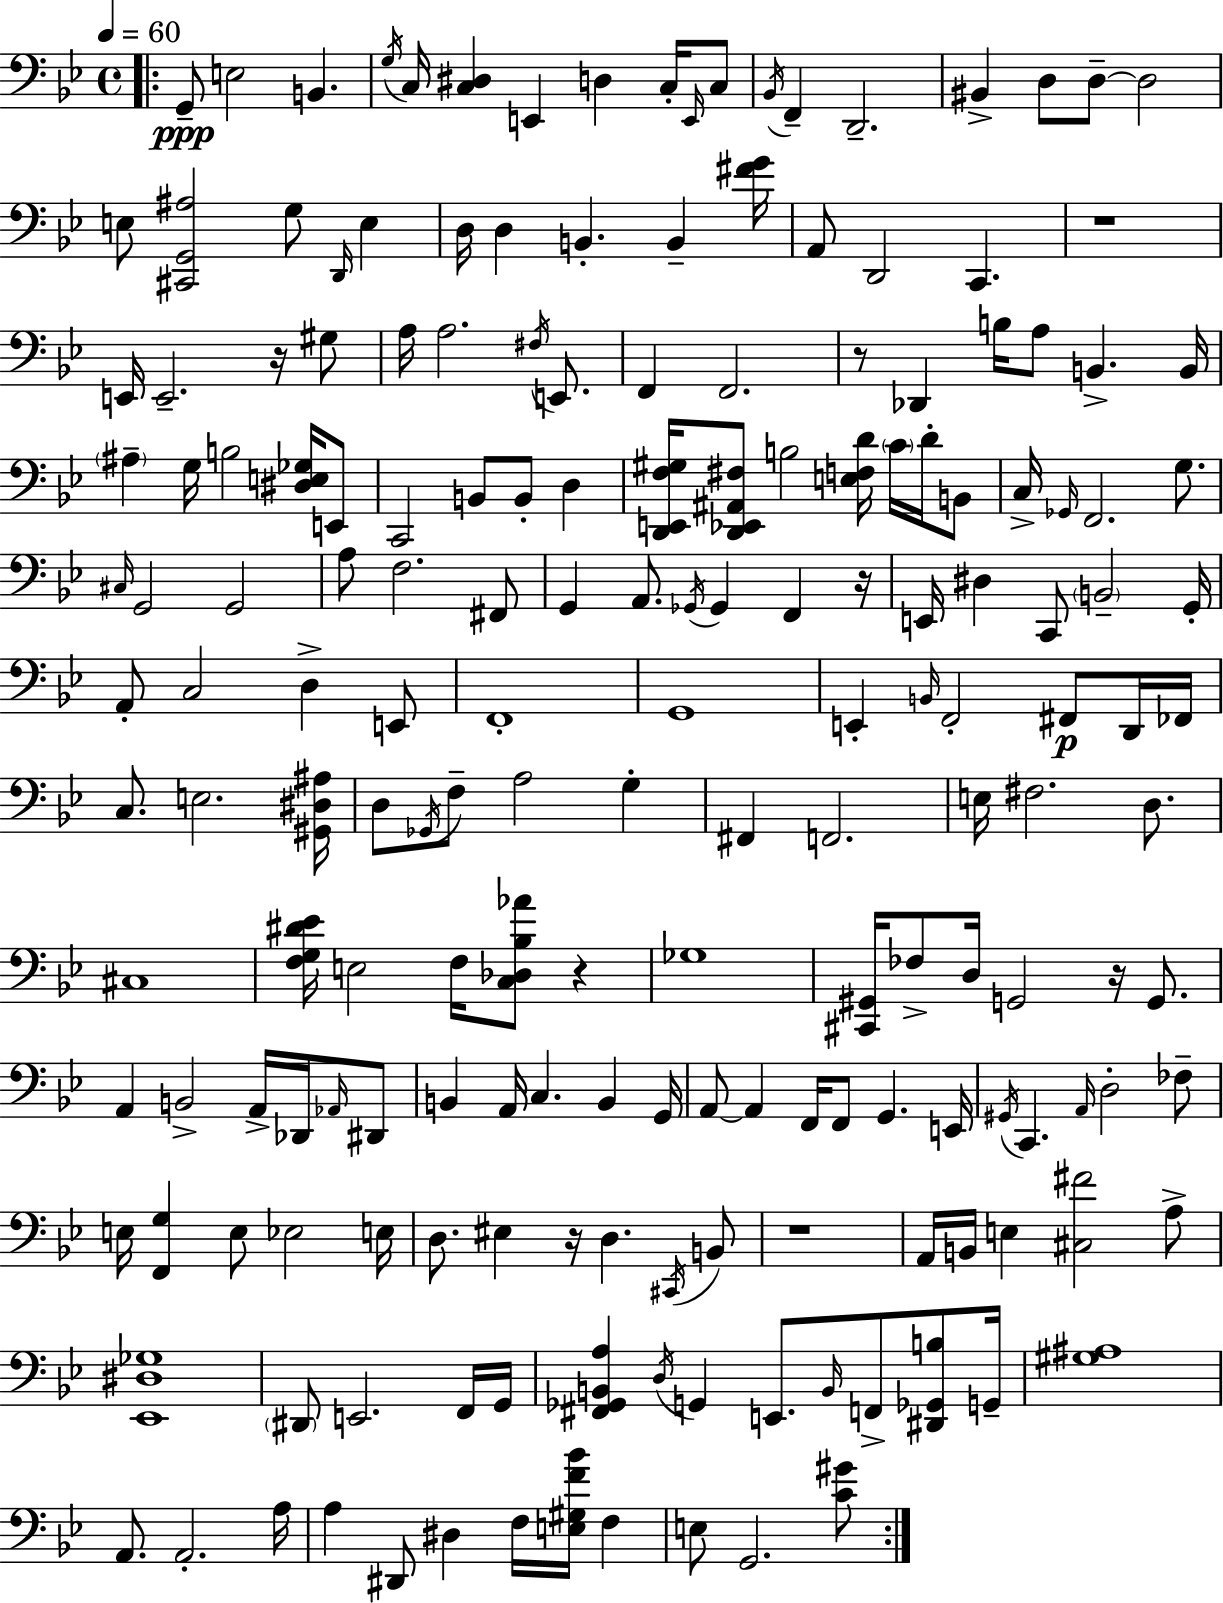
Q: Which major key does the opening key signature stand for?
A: Bb major